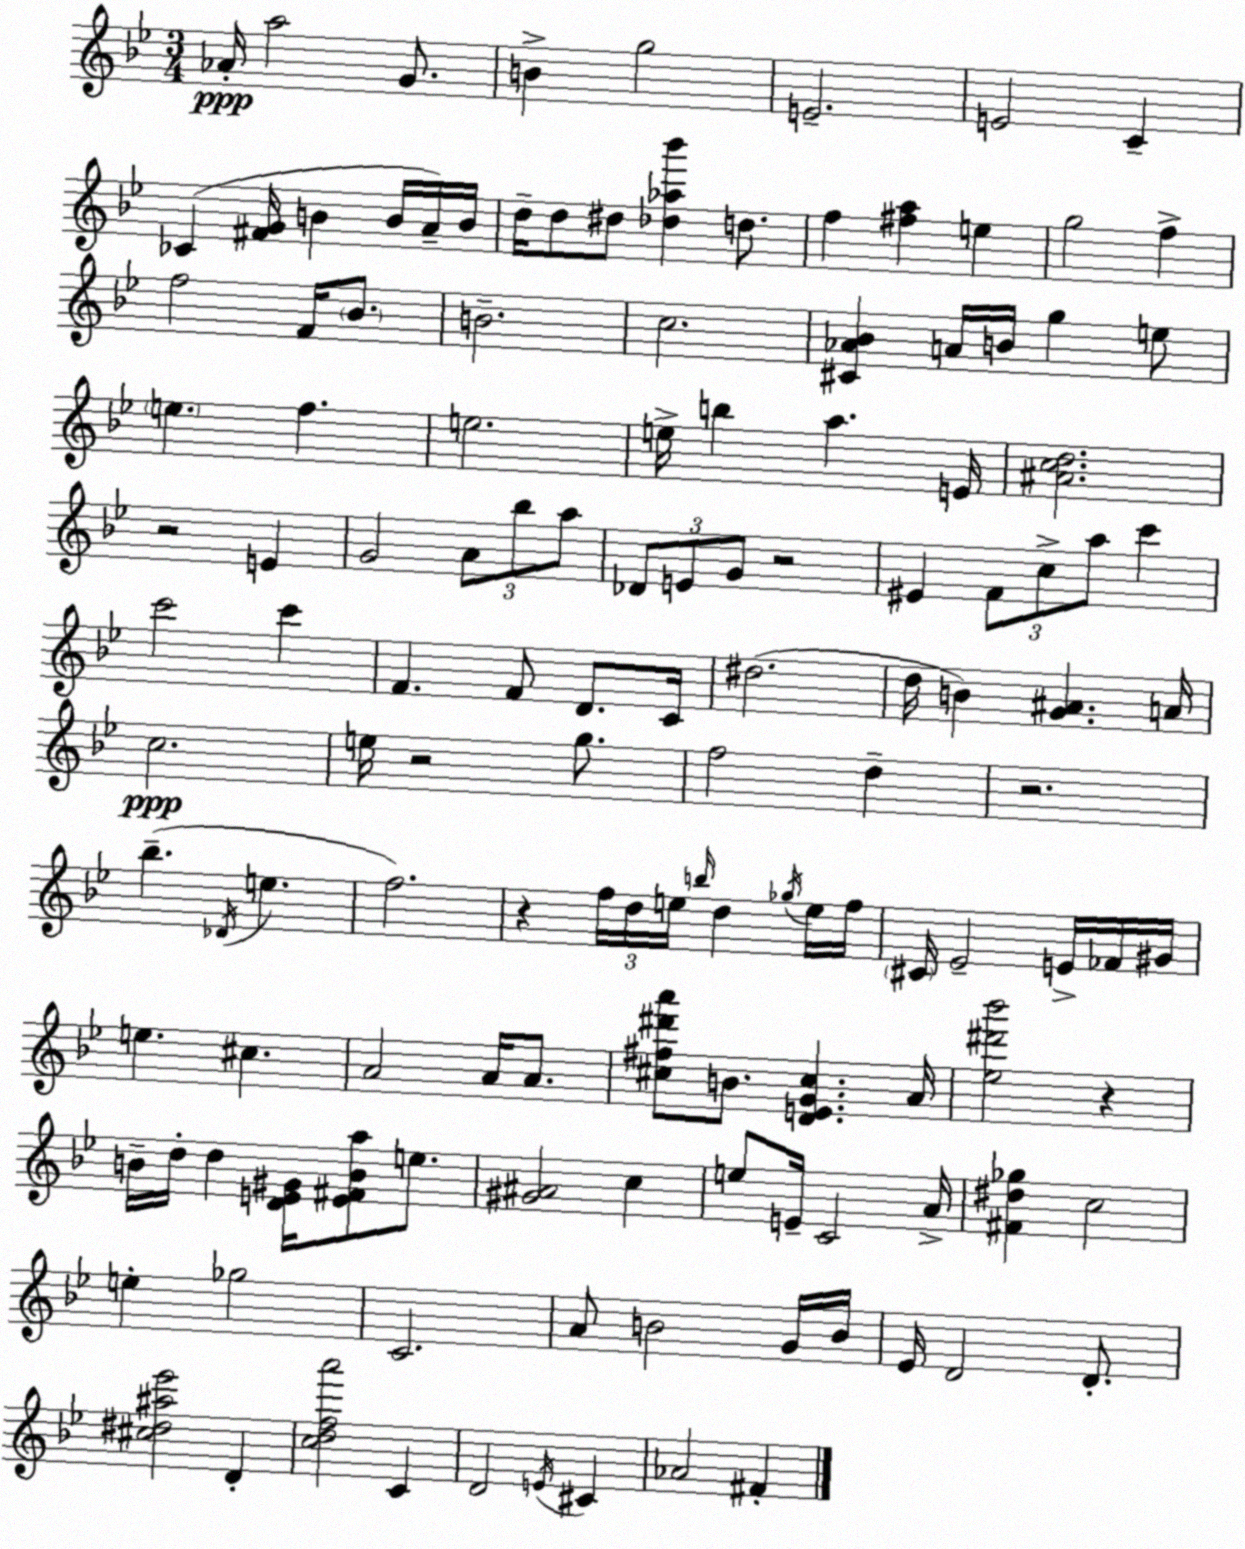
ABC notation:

X:1
T:
M:3/4
L:1/8
K:Bb
!ppp!._A/2 =a4 G3/2 | !accent!=B2 g4 | !tenuto!=E6 | =E4 !tenuto!C2 |
(_C2 [^FG]/2 =B2 =B/2 !tenuto!A/2) =B/2 | !tenuto!d/2 d ^d [_d_ab']2 =d3/2 | f2 [^fa]2 =e2 | g4 !accent!f2 |
f4 F/2 B3/2 | !tenuto!=B6 | c6 | [^C_AB]2 =A/2 =B/2 g2 =e |
=e3 f3 | =e6 | !accent!=e/2 =b2 a3 =E/2 | [^Acd]6 |
z4 =E2 | G4 (3A b a | (3_D =E G z4 | ^E2 (3F !accent!c a c'2 |
c'4 c'2 | F3 F D3/2 C/2 | (^d6 | d/2 =B2) [G^A]3 =A/2 |
!ppp!c6 | =e/2 z4 g3/2 | f4 !tenuto!d2 | z6 |
(!tenuto!b3 {/_D/2} =e3 | f6) | z2 (3f/2 d/2 =e/2 {=b/2} d2 {/_g/2} =e/2 f/2 | ^C/2 !tenuto!E4 !accent!=E/2 _F/2 ^G/2 |
=e3 ^c3 | A4 A/2 A3/2 | [^c^f^d'a'] =B3/2 [=D=EG^c]3 A/2 | [e^d'b']4 z2 |
!tenuto!=B/2 .d/2 d2 [D=E^G]/2 [=E^F=Ba] =e3/2 | [^G^A]4 c2 | =e !tenuto!=E/2 C4 !accent!A/2 | [^F^d_g]2 c4 |
.=e2 _g4 | C6 | A =B4 G/2 =B/2 | E/2 D4 .D3/2 |
[^c^d^ae']4 .=D2 | [cdfa']4 C2 | D4 {/=E/2} ^C2 | _A4 .^F2 |]